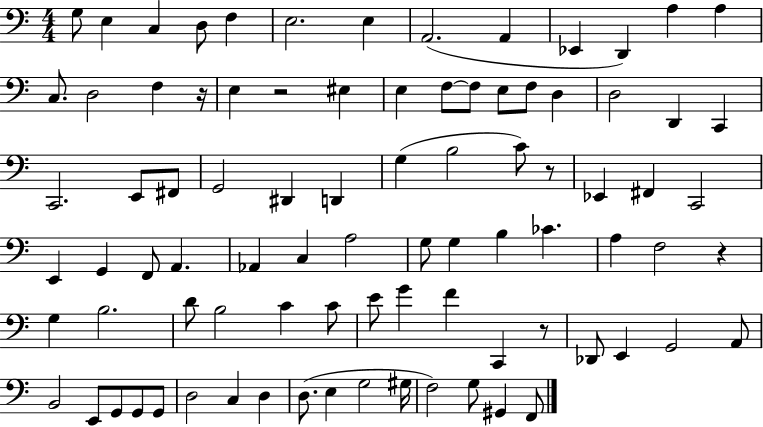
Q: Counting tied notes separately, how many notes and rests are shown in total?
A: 87